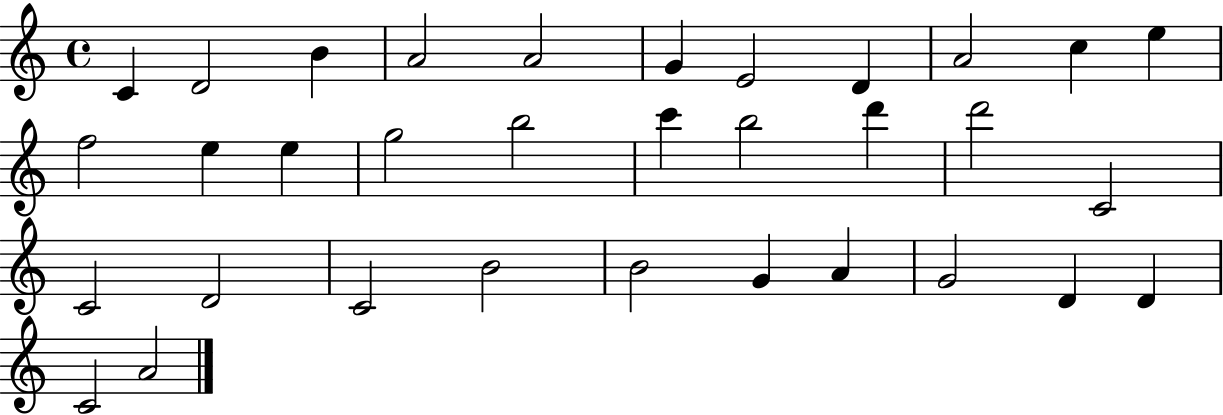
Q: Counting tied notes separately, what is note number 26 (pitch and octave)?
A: B4